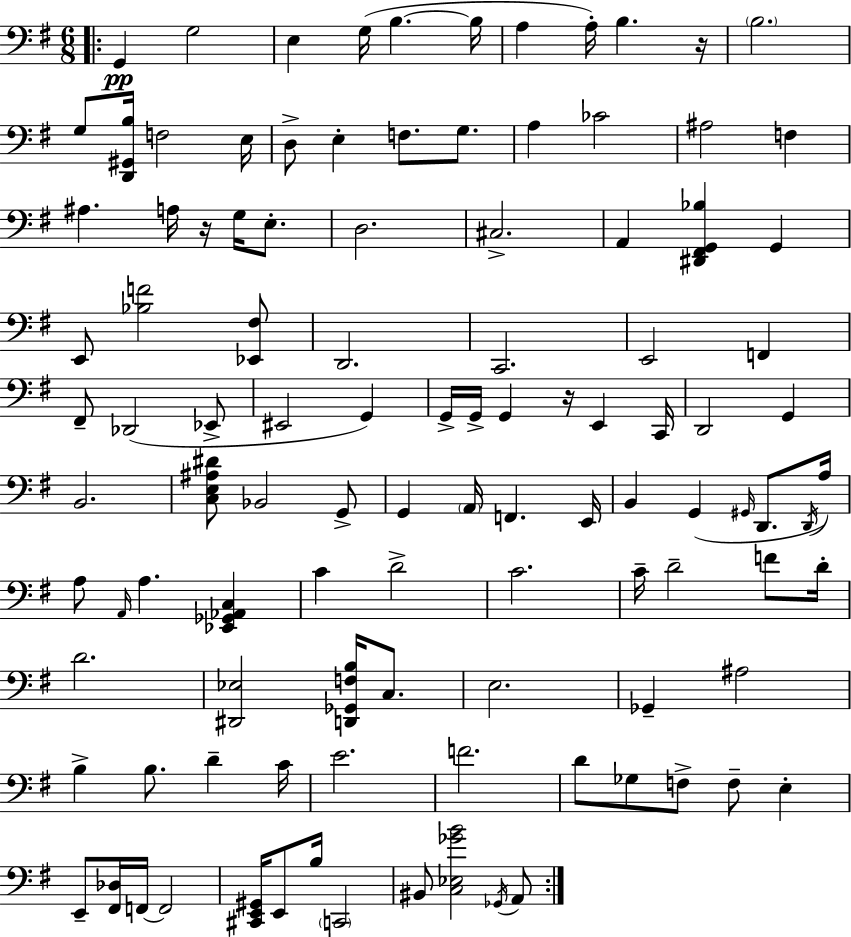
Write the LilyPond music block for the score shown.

{
  \clef bass
  \numericTimeSignature
  \time 6/8
  \key g \major
  \repeat volta 2 { \bar ".|:" g,4\pp g2 | e4 g16( b4.~ b16 | a4 a16-.) b4. r16 | \parenthesize b2. | \break g8 <d, gis, b>16 f2 e16 | d8-> e4-. f8. g8. | a4 ces'2 | ais2 f4 | \break ais4. a16 r16 g16 e8.-. | d2. | cis2.-> | a,4 <dis, fis, g, bes>4 g,4 | \break e,8 <bes f'>2 <ees, fis>8 | d,2. | c,2. | e,2 f,4 | \break fis,8-- des,2( ees,8-> | eis,2 g,4) | g,16-> g,16-> g,4 r16 e,4 c,16 | d,2 g,4 | \break b,2. | <c e ais dis'>8 bes,2 g,8-> | g,4 \parenthesize a,16 f,4. e,16 | b,4 g,4( \grace { gis,16 } d,8. \acciaccatura { d,16 } a16) | \break a8 \grace { a,16 } a4. <ees, ges, aes, c>4 | c'4 d'2-> | c'2. | c'16-- d'2-- f'8 d'16-. | \break d'2. | <dis, ees>2 <d, ges, f b>16 c8. | e2. | ges,4-- ais2 | \break b4-> b8. d'4-- c'16 | e'2. | f'2. | d'8 ges8 f8-> f8-- e4-. | \break e,8-- <fis, des>16 f,16~ f,2 | <cis, e, gis,>16 e,8 b16 \parenthesize c,2 | bis,8 <c ees ges' b'>2 \acciaccatura { ges,16 } a,8 | }
}